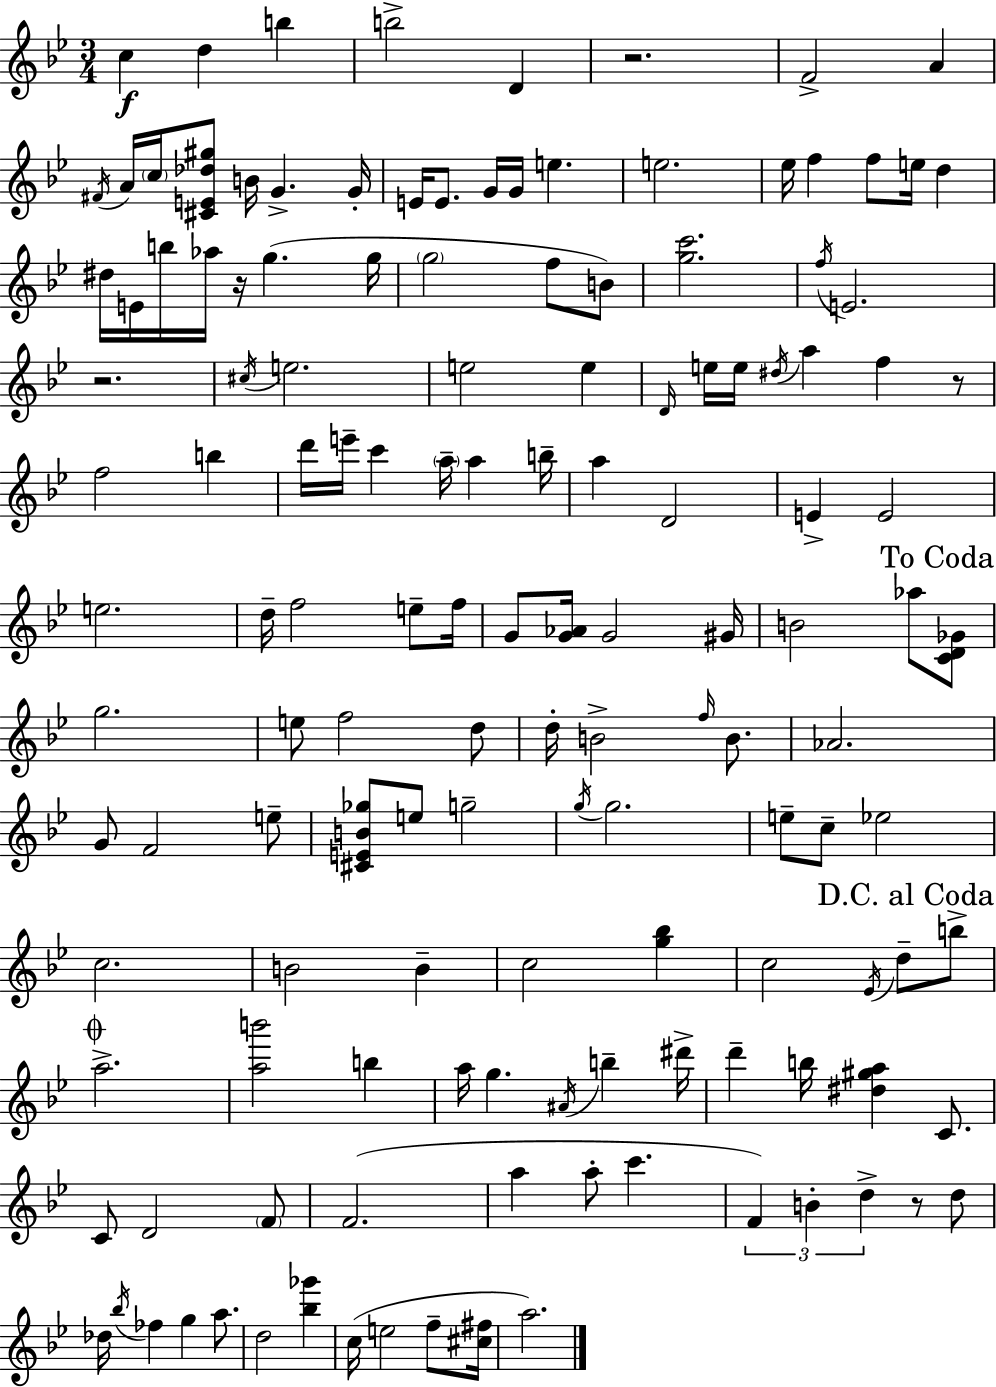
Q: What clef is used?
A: treble